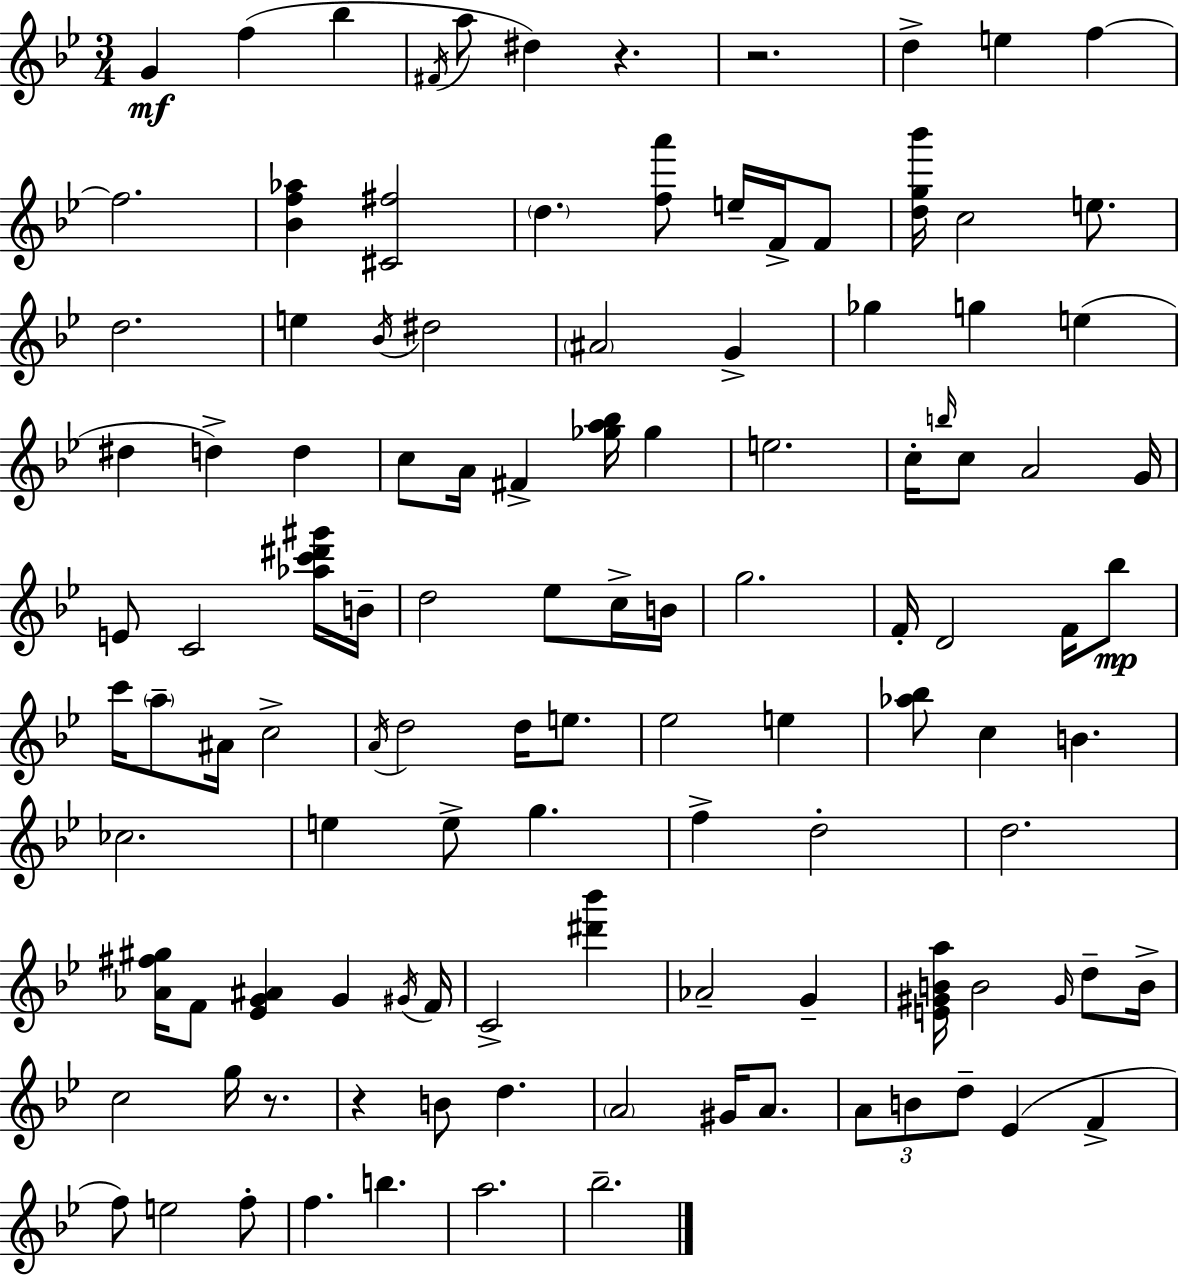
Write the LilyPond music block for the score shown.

{
  \clef treble
  \numericTimeSignature
  \time 3/4
  \key bes \major
  g'4\mf f''4( bes''4 | \acciaccatura { fis'16 } a''8 dis''4) r4. | r2. | d''4-> e''4 f''4~ | \break f''2. | <bes' f'' aes''>4 <cis' fis''>2 | \parenthesize d''4. <f'' a'''>8 e''16-- f'16-> f'8 | <d'' g'' bes'''>16 c''2 e''8. | \break d''2. | e''4 \acciaccatura { bes'16 } dis''2 | \parenthesize ais'2 g'4-> | ges''4 g''4 e''4( | \break dis''4 d''4->) d''4 | c''8 a'16 fis'4-> <ges'' a'' bes''>16 ges''4 | e''2. | c''16-. \grace { b''16 } c''8 a'2 g'16 | \break e'8 c'2 <aes'' c''' dis''' gis'''>16 b'16-- | d''2 ees''8 c''16-> b'16 | g''2. | f'16-. d'2 f'16 bes''8\mp | \break c'''16 \parenthesize a''8-- ais'16 c''2-> | \acciaccatura { a'16 } d''2 d''16 e''8. | ees''2 e''4 | <aes'' bes''>8 c''4 b'4. | \break ces''2. | e''4 e''8-> g''4. | f''4-> d''2-. | d''2. | \break <aes' fis'' gis''>16 f'8 <ees' g' ais'>4 g'4 \acciaccatura { gis'16 } f'16 | c'2-> <dis''' bes'''>4 | aes'2-- g'4-- | <e' gis' b' a''>16 b'2 \grace { gis'16 } d''8-- b'16-> | \break c''2 g''16 r8. | r4 b'8 d''4. | \parenthesize a'2 gis'16 a'8. | \tuplet 3/2 { a'8 b'8 d''8-- } ees'4( f'4-> | \break f''8) e''2 f''8-. | f''4. b''4. | a''2. | bes''2.-- | \break \bar "|."
}